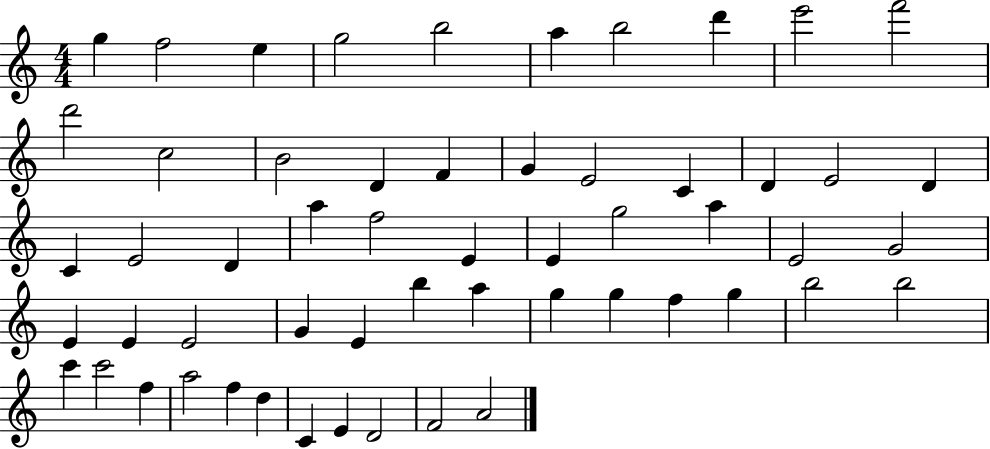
{
  \clef treble
  \numericTimeSignature
  \time 4/4
  \key c \major
  g''4 f''2 e''4 | g''2 b''2 | a''4 b''2 d'''4 | e'''2 f'''2 | \break d'''2 c''2 | b'2 d'4 f'4 | g'4 e'2 c'4 | d'4 e'2 d'4 | \break c'4 e'2 d'4 | a''4 f''2 e'4 | e'4 g''2 a''4 | e'2 g'2 | \break e'4 e'4 e'2 | g'4 e'4 b''4 a''4 | g''4 g''4 f''4 g''4 | b''2 b''2 | \break c'''4 c'''2 f''4 | a''2 f''4 d''4 | c'4 e'4 d'2 | f'2 a'2 | \break \bar "|."
}